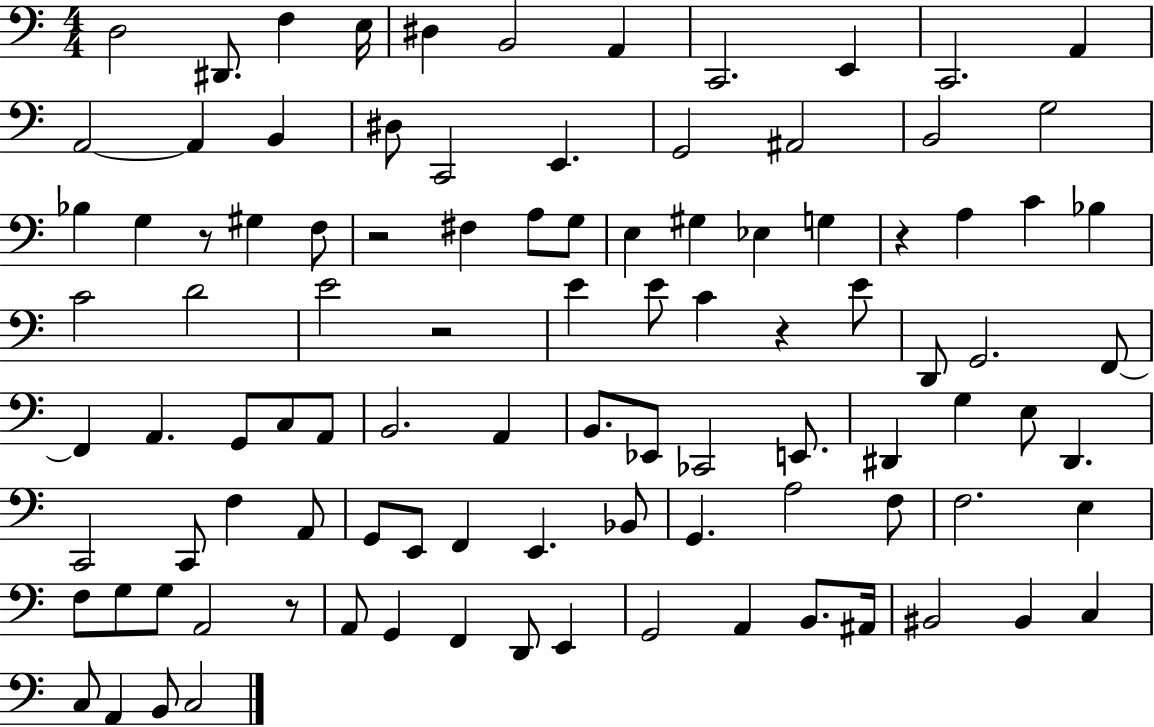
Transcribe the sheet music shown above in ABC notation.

X:1
T:
M:4/4
L:1/8
K:C clef=bass
D,4 ^D,,3/2 F,2 E,/2 | ^D,2 B,,4 A,,2 | C,,6 E,,2 | C,,6 A,,2 |
A,,4- A,,2 B,,2 | ^D, C,,4 E,,3 | G,,4 ^A,,4 | B,,4 G,4 |
_B,2 G,2 z ^G,2 F, | z4 ^F,2 A, G, | E,2 ^G,2 _E,2 =G,2 | z2 A,2 C2 _B,2 |
C4 D4 | E4 z4 | E2 E C2 z2 E | D,, G,,6 F,,- |
F,,2 A,,3 G,, C, A,, | B,,6 A,,2 | B,,3/2 _E,, _C,,4 =E,,3/2 | ^D,,2 G,2 E, ^D,,3 |
C,,4 C,, F,2 A,, | G,, E,, F,,2 E,,3 _B,, | G,,3 A,4 F, | F,6 E,2 |
F, G, G, A,,4 z | A,, G,,2 F,,2 D,, E,,2 | G,,4 A,,2 B,,3/2 ^A,,/2 | ^B,,4 ^B,,2 C,2 |
C, A,,2 B,, C,4 |]